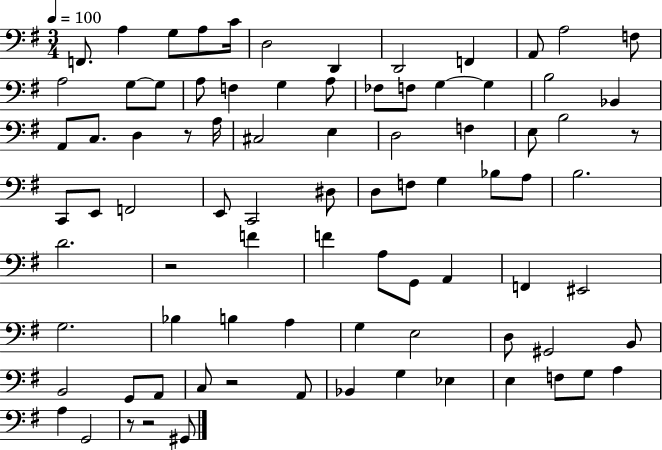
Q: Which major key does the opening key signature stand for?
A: G major